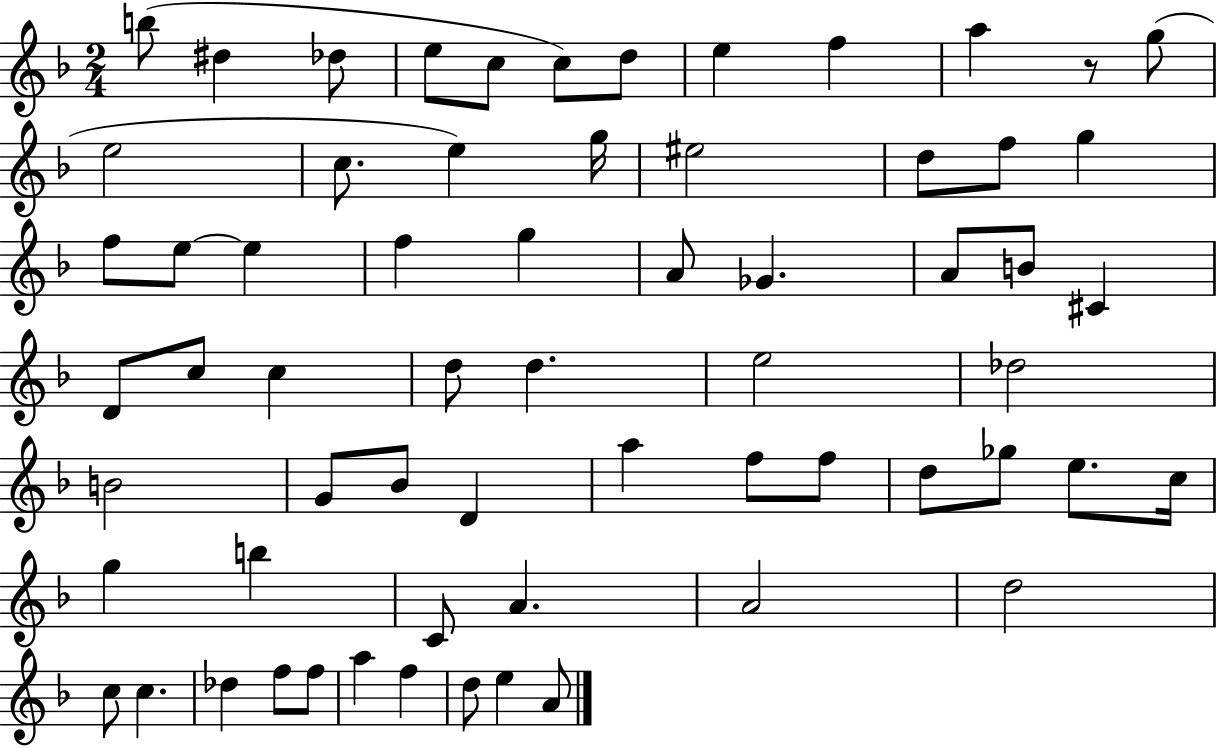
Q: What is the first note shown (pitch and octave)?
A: B5